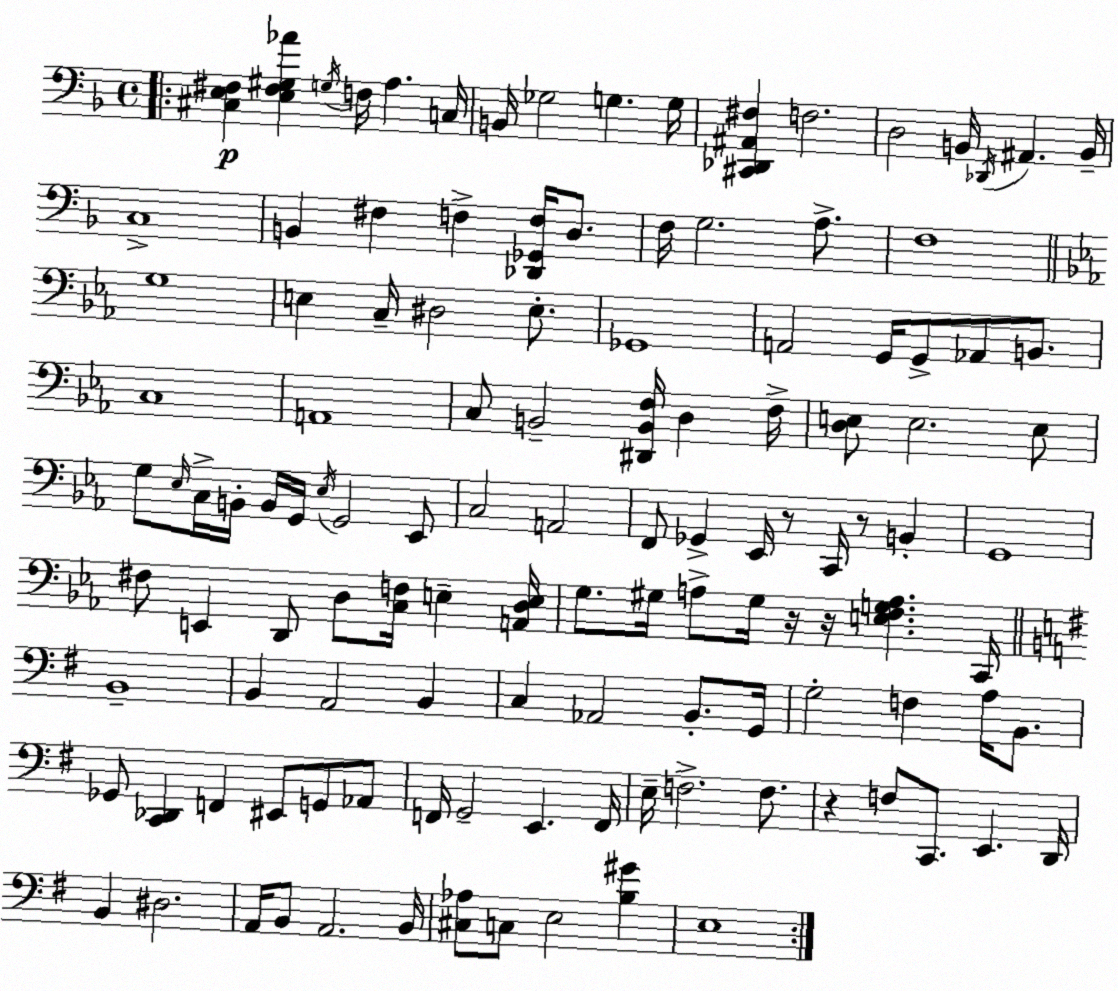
X:1
T:
M:C
L:1/8
K:F clef=bass
|: !p![^C,E,^F,]2 [E,^F,^G,_A]2 {/=G,/2} =F,/2 =A,3 =C,/2 | =B,,/2 _G,4 =G,3 =G,/2 | [^C,,_D,,^A,,^F,]2 =F,6 | D,4 =B,,/2 {/_D,,/2} ^A,,3 !tenuto!=B,,/2 |
!accent!C,8 | =B,,2 ^F,2 !accent!=F,2 [_D,,_G,,=F,]/2 =D,3/2 | F,/2 G,6 !accent!A,3/2 | F,8 ||
K:Cm clef=bass
G,8 | =E,2 !tenuto!C,/2 ^D,4 .=E,3/2 | _G,,8 | =A,,4 G,,/2 !accent!G,, _A,, =B,,3/2 |
C,8 | =A,,8 | C, !tenuto!=B,,4 [^D,,=B,,F,]/2 =D,2 !accent!F,/2 | [D,=E,] =E,6 =E, |
G, {E,/2} !accent!C,/2 .=B,,/2 =B,,/2 G,,/2 {/E,/2} G,,4 E,, | C,4 =A,,4 | F,, !accent!_G,,2 E,,/2 z C,,/2 z .=B,,2 | G,,8 |
^F, =E,,2 D,, D, [C,=F,]/2 !tenuto!=E,2 [=A,,D,=E,]/2 | G,3/2 ^G,/2 !accent!=A, ^G,/2 z/2 z/2 [=E,F,=G,=A,]3 C,,/2 ||
K:G clef=bass
!tenuto!B,,8 | B,,2 A,,4 B,,2 | C,2 _A,,4 .B,,3/2 G,,/2 | .G,4 =F,2 A,/2 B,,3/2 |
_G,, [C,,_D,,]2 =F,,2 ^E,, =G,, _A,, | =F,,/2 !tenuto!G,,4 E,,3 =F,,/2 | !tenuto!E,/2 !accent!=F,6 =F,3/2 | z2 =F, C,,3/2 E,,3 D,,/2 |
B,,2 ^D,6 | A,,/2 B,, A,,6 B,,/2 | [^C,_A,] =C, E,4 [B,^G]2 | E,8 :|